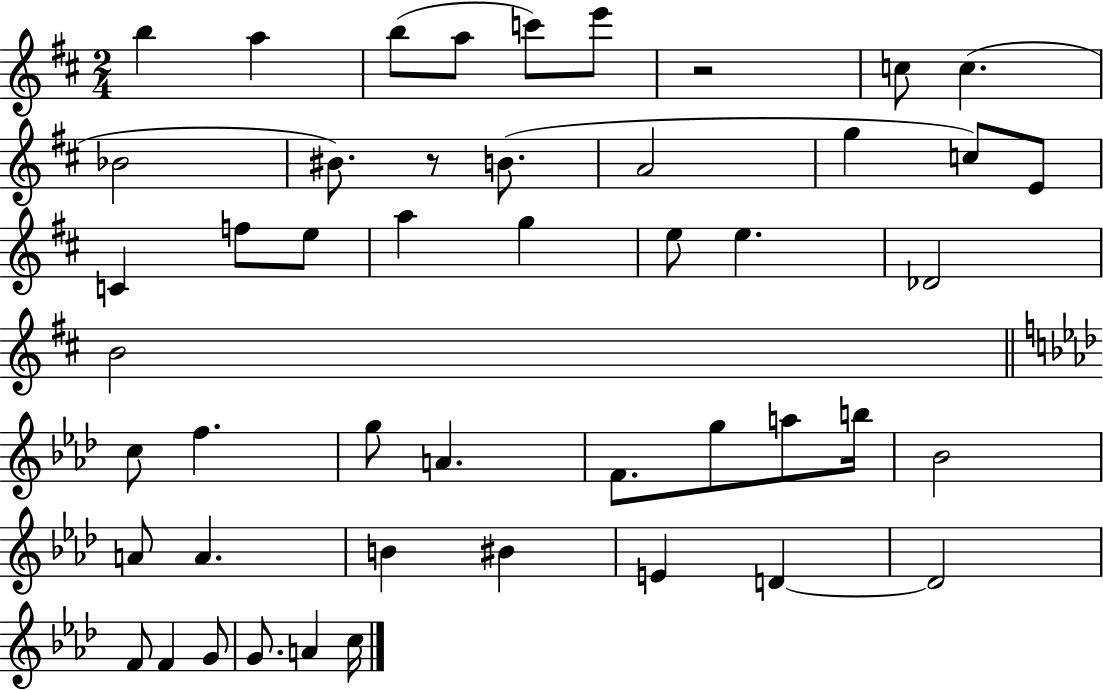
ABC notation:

X:1
T:
M:2/4
L:1/8
K:D
b2 a2 | (b a =c') e' | z4 | =c (=c3 |
_B4 | ^B3/2) z (=B3/2 | A4 | g2 =c) E |
=C2 =f e | a2 g2 | e e3 | _D4 |
B4 ||
K:Fm
c f3 | g =A3 | F3/2 g =a =b/2 | B4 |
=A =A3 | =B2 ^B2 | =E2 =D2- | =D4 |
F F2 G | G3/2 =A2 c/2 |]